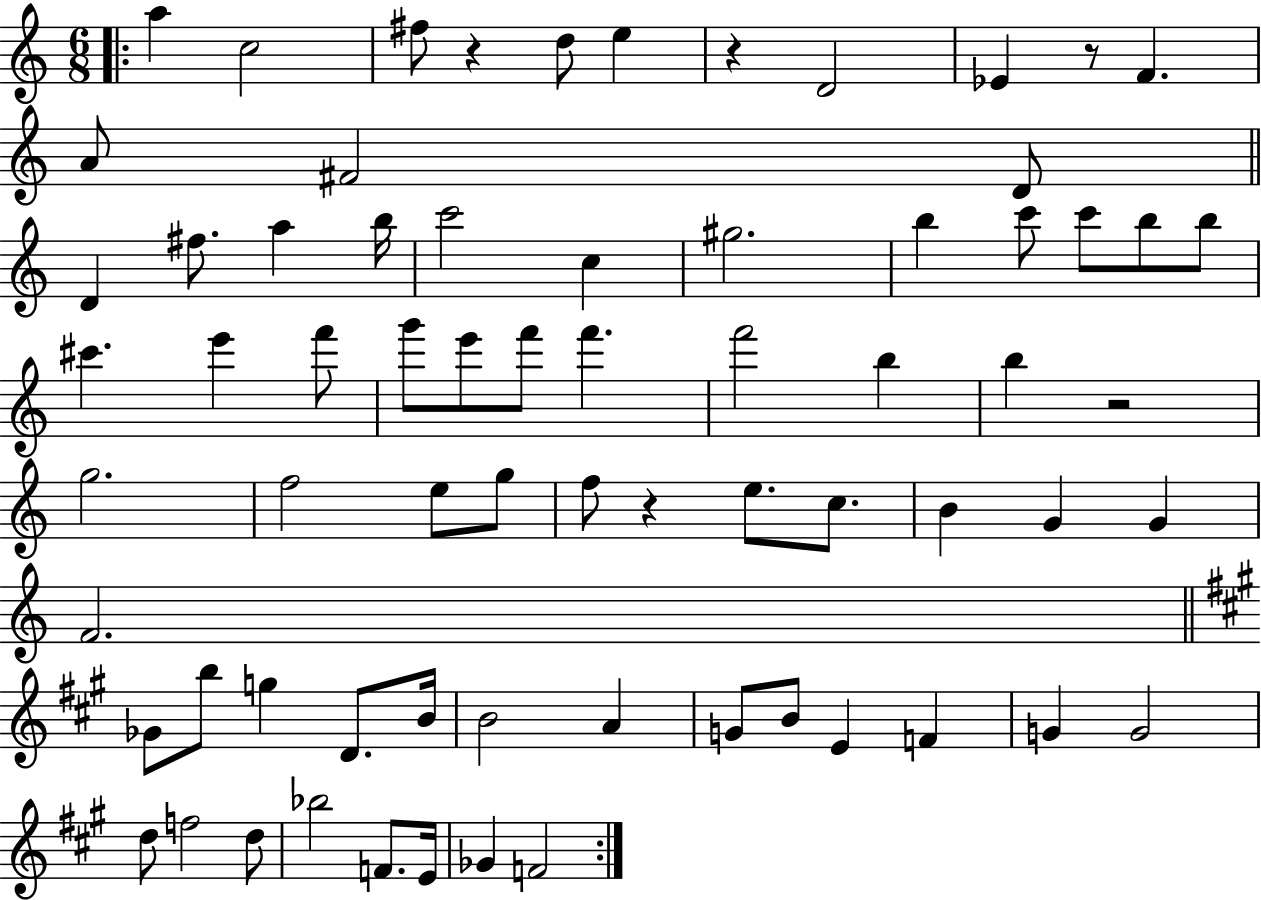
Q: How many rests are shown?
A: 5